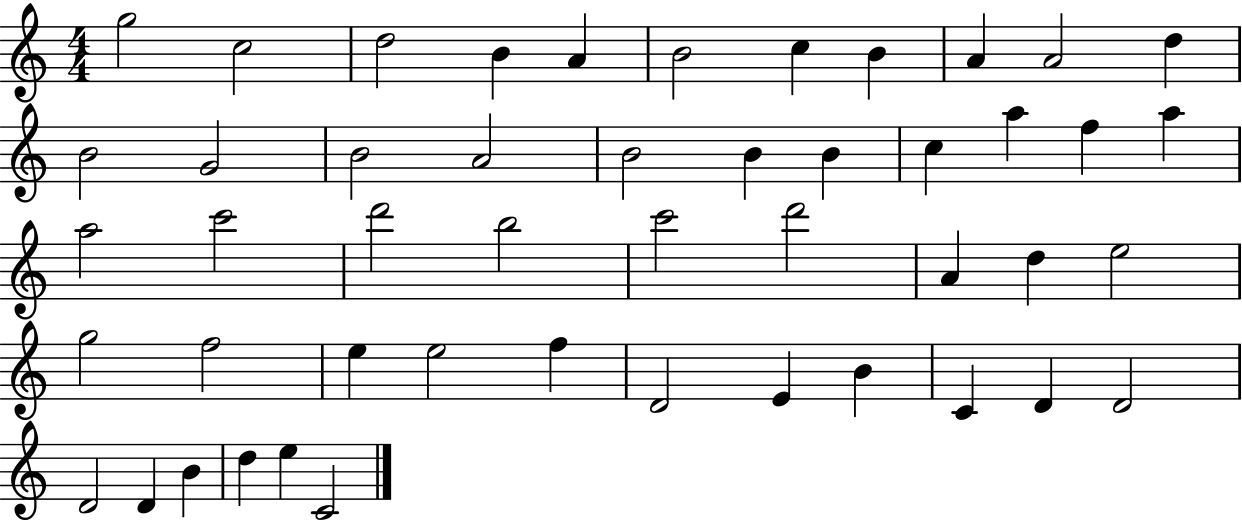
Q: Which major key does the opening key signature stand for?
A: C major